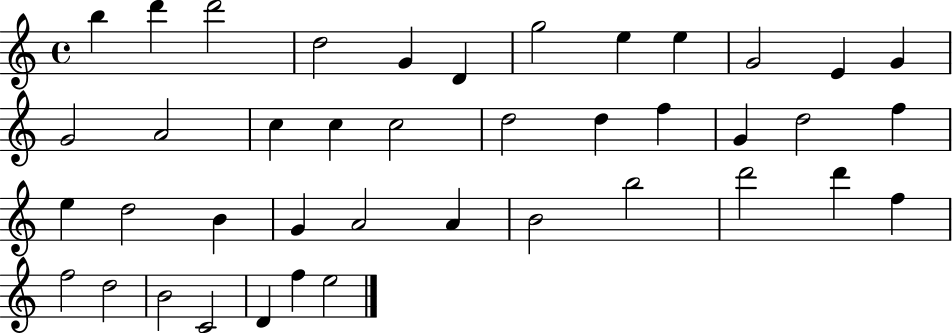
{
  \clef treble
  \time 4/4
  \defaultTimeSignature
  \key c \major
  b''4 d'''4 d'''2 | d''2 g'4 d'4 | g''2 e''4 e''4 | g'2 e'4 g'4 | \break g'2 a'2 | c''4 c''4 c''2 | d''2 d''4 f''4 | g'4 d''2 f''4 | \break e''4 d''2 b'4 | g'4 a'2 a'4 | b'2 b''2 | d'''2 d'''4 f''4 | \break f''2 d''2 | b'2 c'2 | d'4 f''4 e''2 | \bar "|."
}